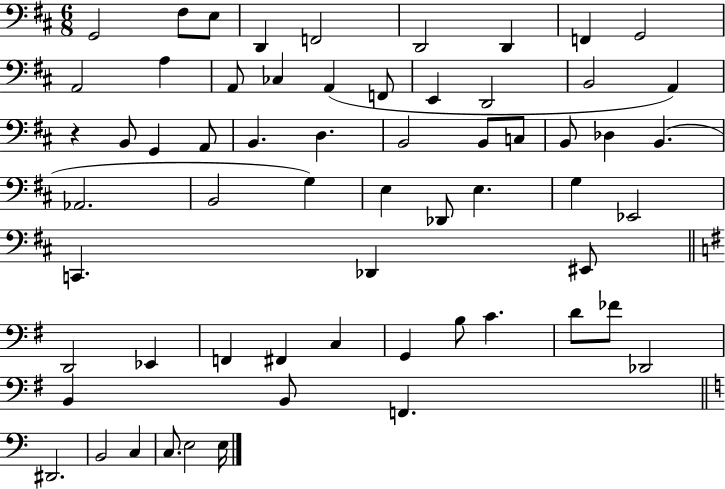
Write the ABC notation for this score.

X:1
T:
M:6/8
L:1/8
K:D clef=bass
G,,4 F, E, | D,,2 =F,,4 | D,,4 D,,2 | =F,,2 G,,4 |
A,,4 A,2 | A,, _C,2 (A,,2 =F,, | E,,2 D,,4 | B,,4 A,,2) |
z2 B,, G,,2 A,, | B,,3 D,3 | B,,4 B,, =C, | B,, _D,2 (B,,3 |
_A,,6 | B,,4 G,2) | E,2 _D,, E,3 | G,2 _E,,4 |
=C,,3 _D,,2 ^E,, ||
K:Em clef=bass
D,,4 _E,,2 | =F,,2 ^F,,2 C,2 | G,,2 B, C3 | D _F _D,,4 |
B,,2 B,, =F,,3 ||
K:C clef=bass
^D,,6 | B,,4 C,2 | C,3/2 E,4 E,/2 |]